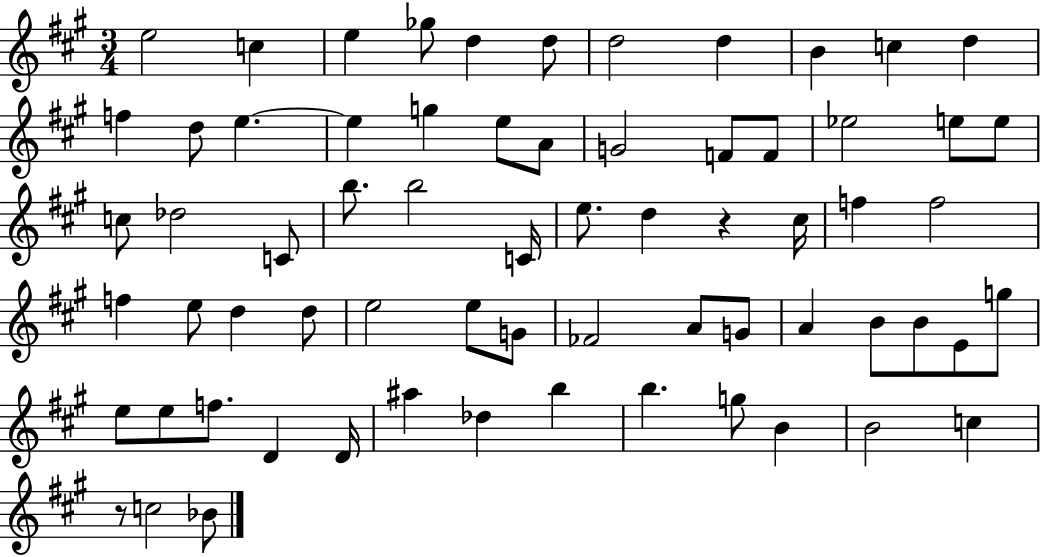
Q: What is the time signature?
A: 3/4